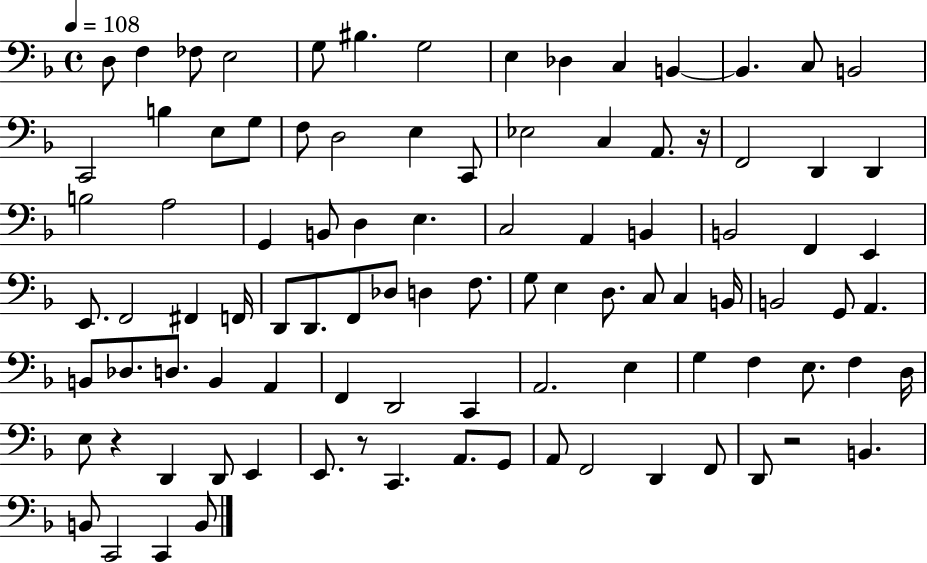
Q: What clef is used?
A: bass